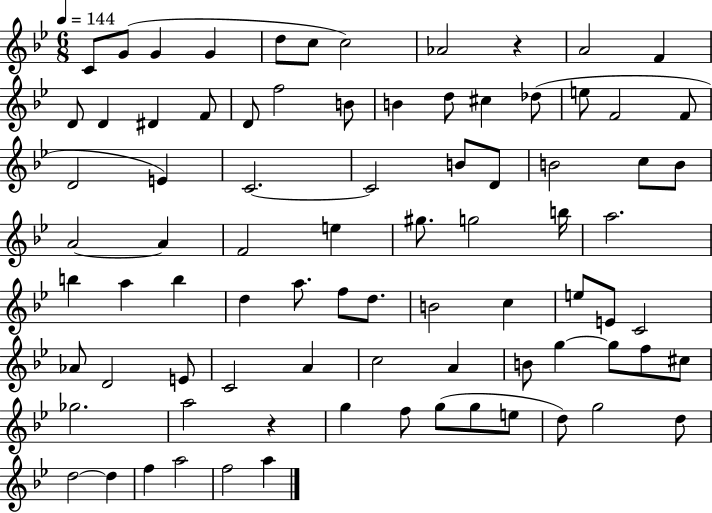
X:1
T:
M:6/8
L:1/8
Q:1/4=144
K:Bb
C (G G2 G2 | d c c4) | _A4 z2 | A4 F2 |
D D2 ^D2 F | D f4 =B | =B2 d ^c2 (_d | =e F4 F |
D4 =E2) | C6- | C4 =B D | =B4 c =B |
A4- A2 | F4 =e2 | ^g3/2 =g4 =b/2 | a6 |
=b2 a2 =b2 | d2 a3/2 f d3/2 | =B4 c2 | =e =E C4 |
_A D4 =E | C4 A2 | c4 A2 | =B g2- g f ^c |
_g6 | a4 z2 | g2 f (g g =e | d) g4 d |
d4- d2 | f2 a4 | f4 a2 |]